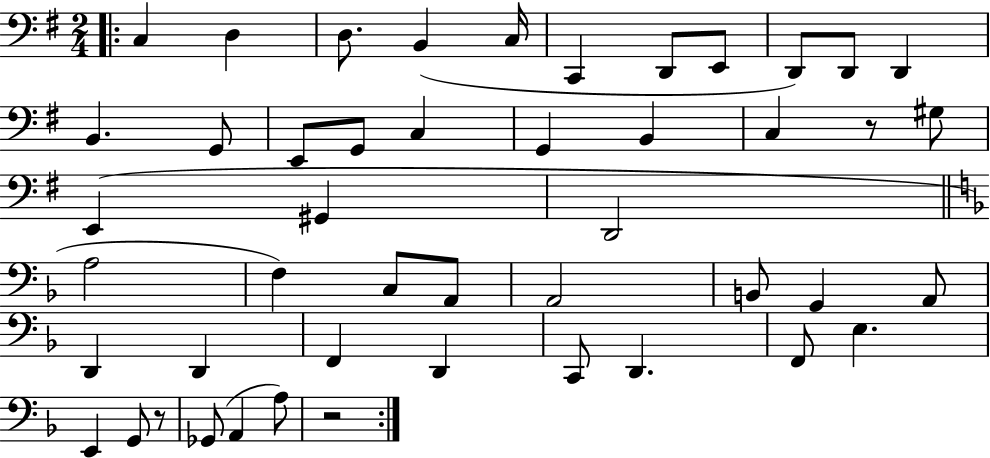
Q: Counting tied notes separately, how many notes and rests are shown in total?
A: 47